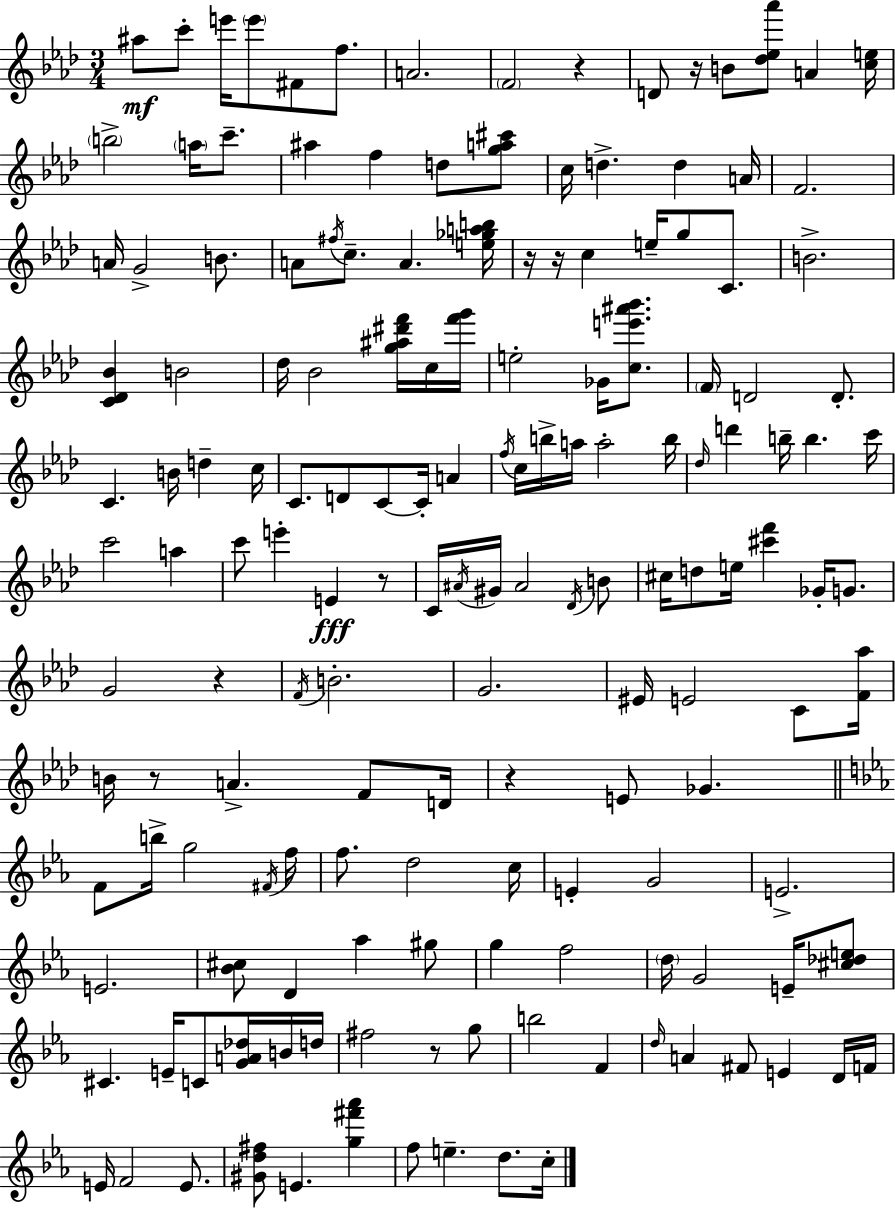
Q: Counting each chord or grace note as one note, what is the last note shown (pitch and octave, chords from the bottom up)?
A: C5